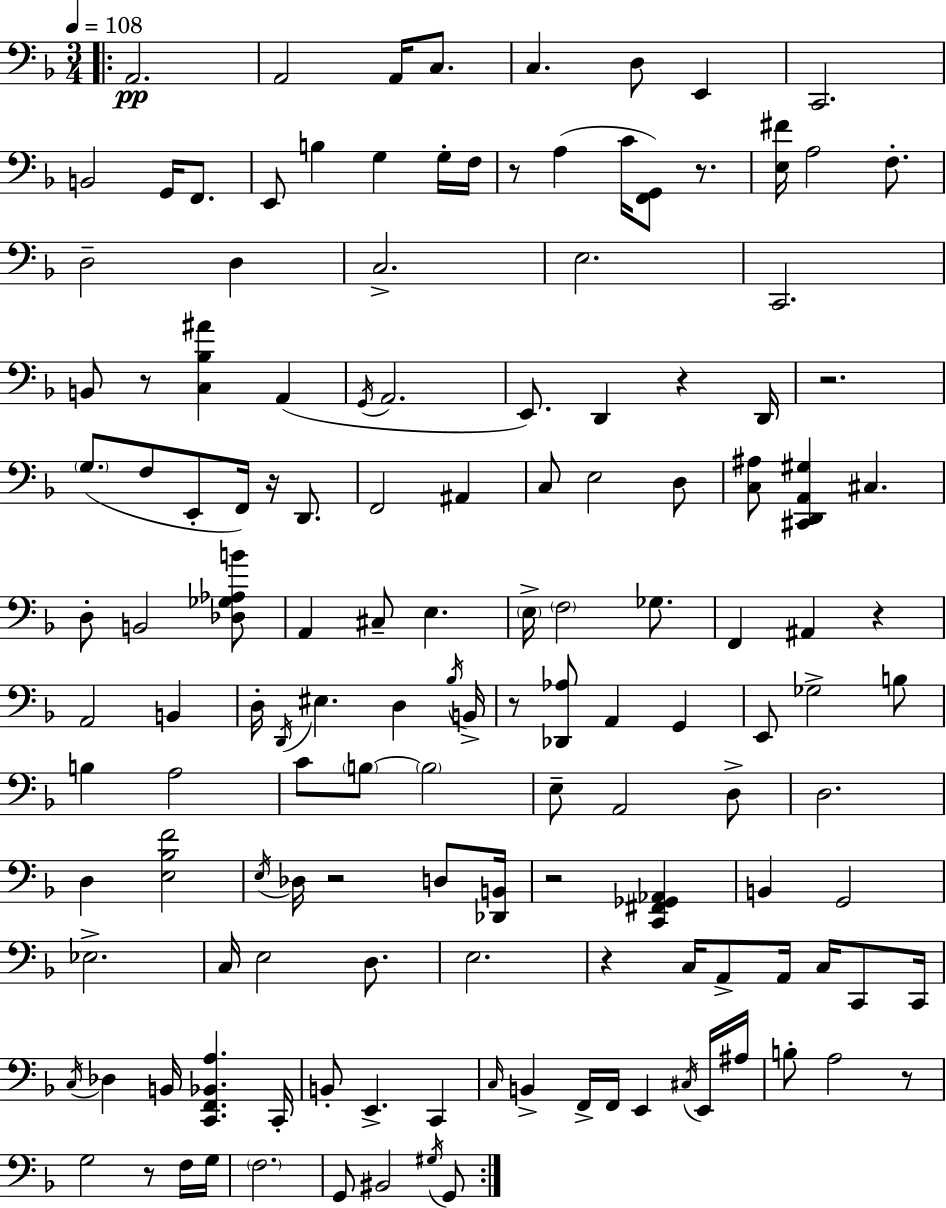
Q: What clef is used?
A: bass